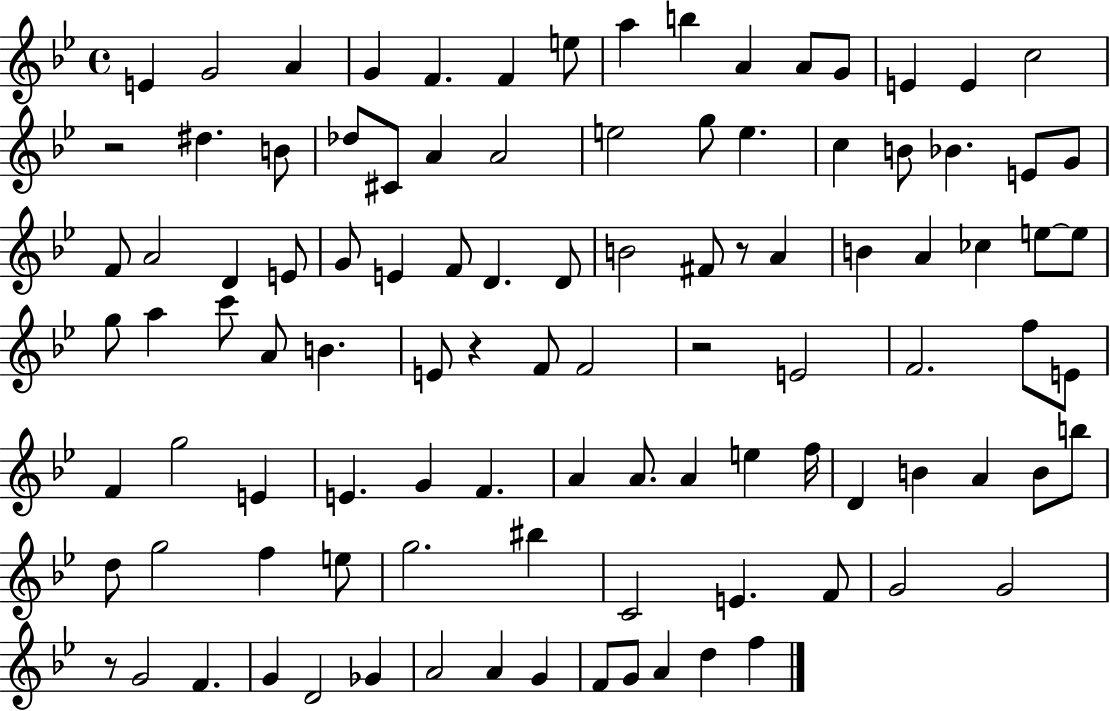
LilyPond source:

{
  \clef treble
  \time 4/4
  \defaultTimeSignature
  \key bes \major
  e'4 g'2 a'4 | g'4 f'4. f'4 e''8 | a''4 b''4 a'4 a'8 g'8 | e'4 e'4 c''2 | \break r2 dis''4. b'8 | des''8 cis'8 a'4 a'2 | e''2 g''8 e''4. | c''4 b'8 bes'4. e'8 g'8 | \break f'8 a'2 d'4 e'8 | g'8 e'4 f'8 d'4. d'8 | b'2 fis'8 r8 a'4 | b'4 a'4 ces''4 e''8~ e''8 | \break g''8 a''4 c'''8 a'8 b'4. | e'8 r4 f'8 f'2 | r2 e'2 | f'2. f''8 e'8 | \break f'4 g''2 e'4 | e'4. g'4 f'4. | a'4 a'8. a'4 e''4 f''16 | d'4 b'4 a'4 b'8 b''8 | \break d''8 g''2 f''4 e''8 | g''2. bis''4 | c'2 e'4. f'8 | g'2 g'2 | \break r8 g'2 f'4. | g'4 d'2 ges'4 | a'2 a'4 g'4 | f'8 g'8 a'4 d''4 f''4 | \break \bar "|."
}